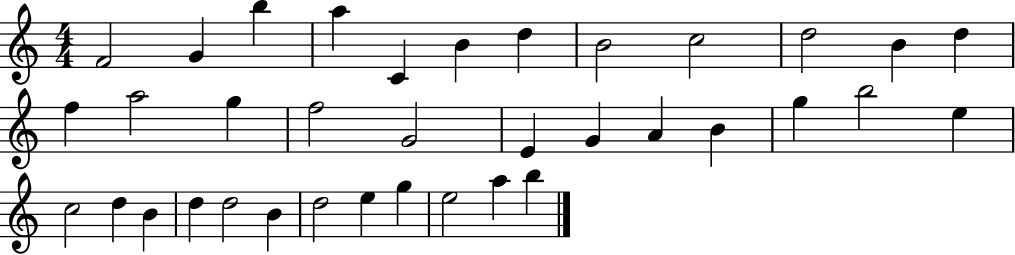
{
  \clef treble
  \numericTimeSignature
  \time 4/4
  \key c \major
  f'2 g'4 b''4 | a''4 c'4 b'4 d''4 | b'2 c''2 | d''2 b'4 d''4 | \break f''4 a''2 g''4 | f''2 g'2 | e'4 g'4 a'4 b'4 | g''4 b''2 e''4 | \break c''2 d''4 b'4 | d''4 d''2 b'4 | d''2 e''4 g''4 | e''2 a''4 b''4 | \break \bar "|."
}